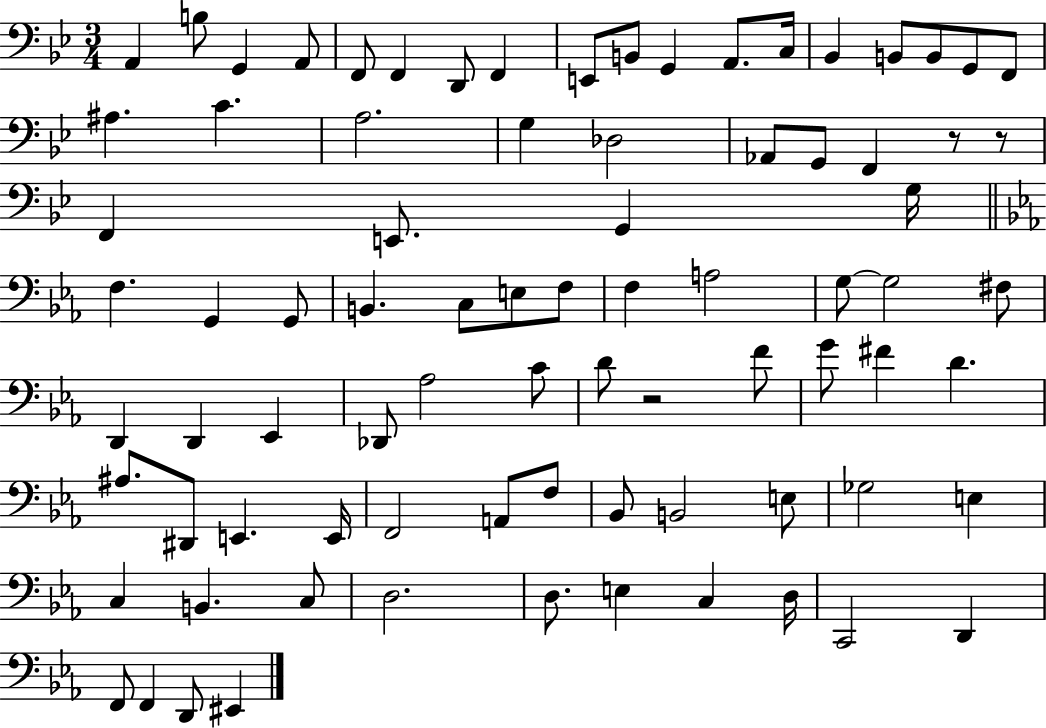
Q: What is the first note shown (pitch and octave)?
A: A2